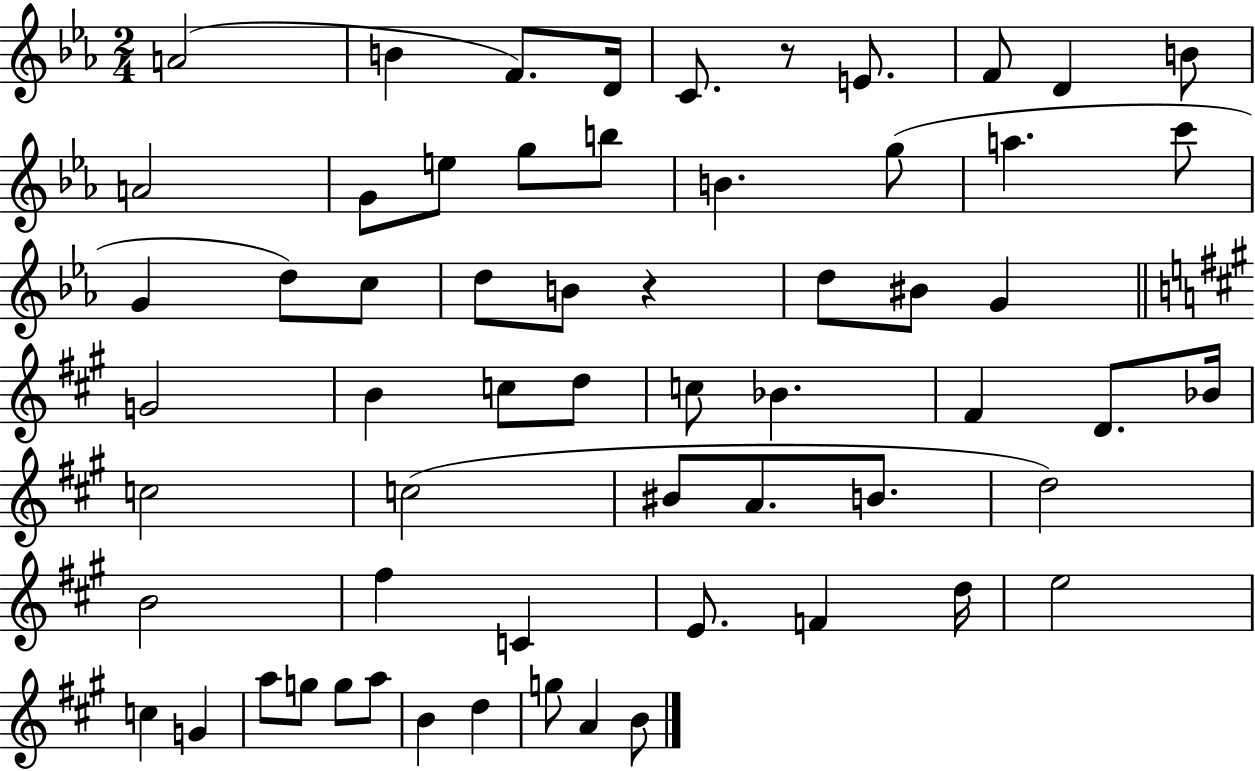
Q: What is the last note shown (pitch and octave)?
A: B4